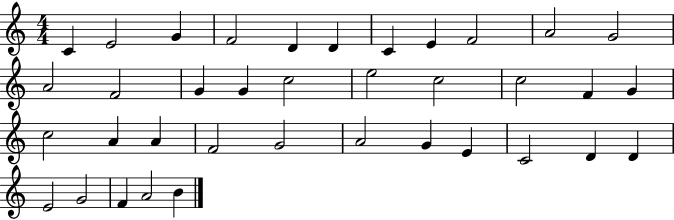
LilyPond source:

{
  \clef treble
  \numericTimeSignature
  \time 4/4
  \key c \major
  c'4 e'2 g'4 | f'2 d'4 d'4 | c'4 e'4 f'2 | a'2 g'2 | \break a'2 f'2 | g'4 g'4 c''2 | e''2 c''2 | c''2 f'4 g'4 | \break c''2 a'4 a'4 | f'2 g'2 | a'2 g'4 e'4 | c'2 d'4 d'4 | \break e'2 g'2 | f'4 a'2 b'4 | \bar "|."
}